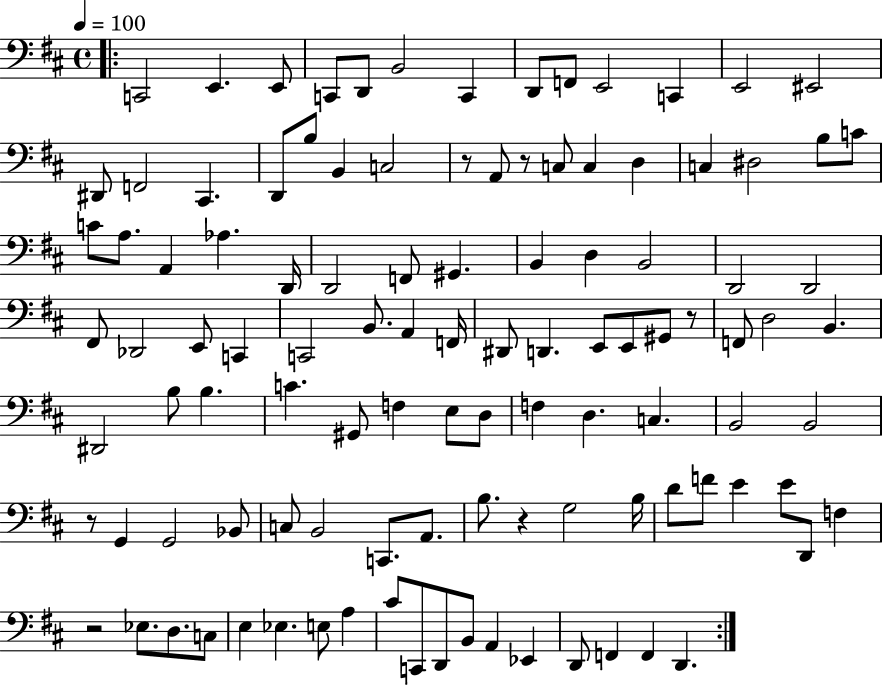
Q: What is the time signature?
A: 4/4